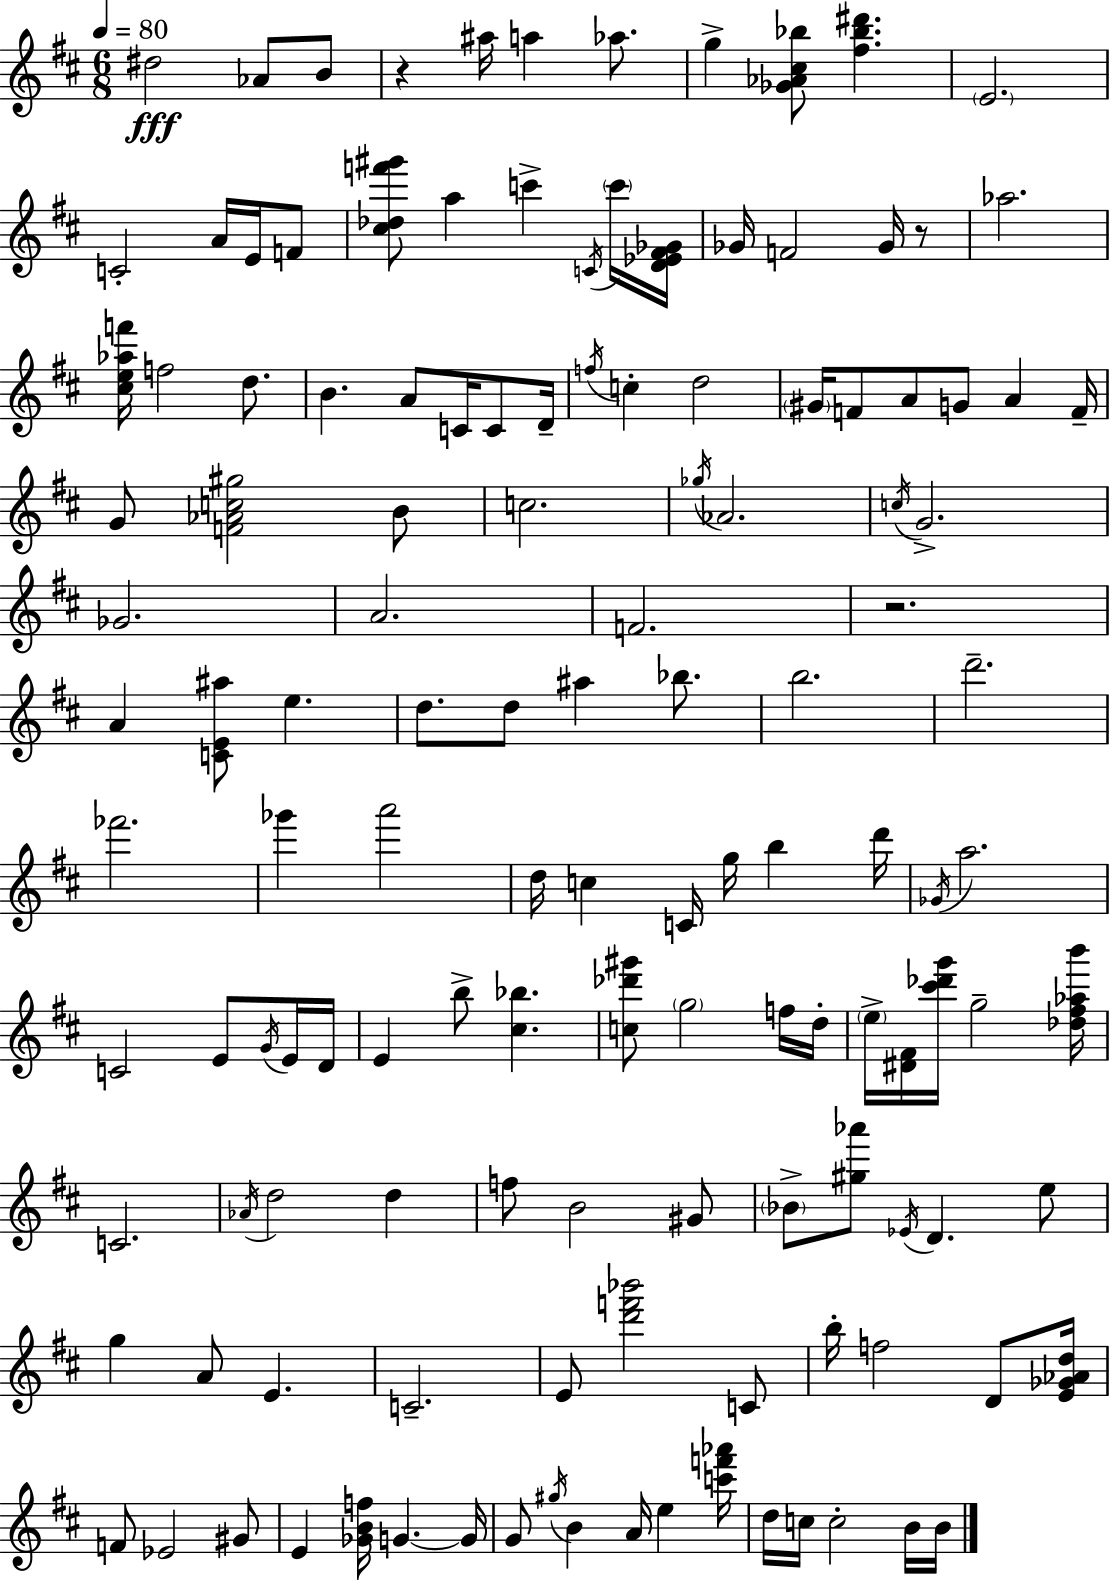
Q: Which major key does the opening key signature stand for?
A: D major